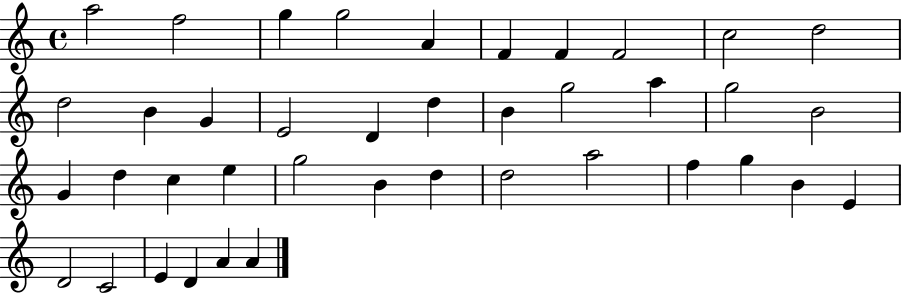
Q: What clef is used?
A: treble